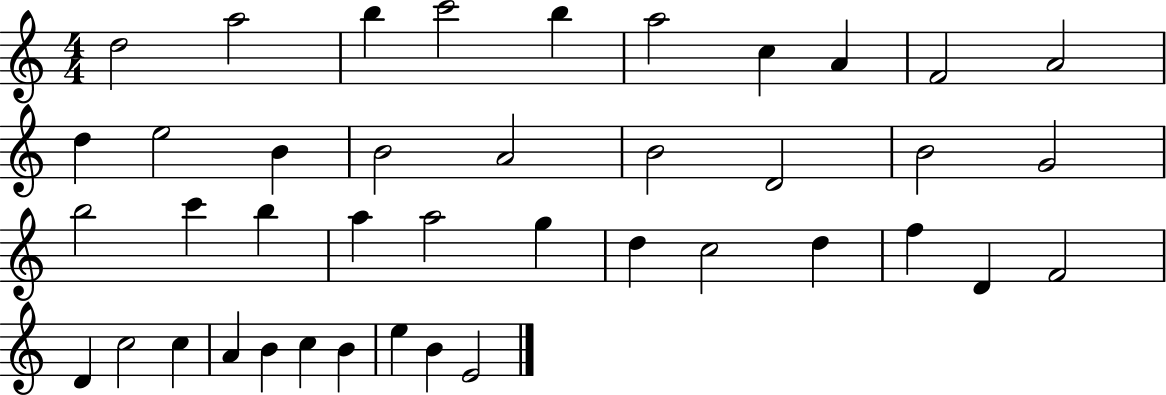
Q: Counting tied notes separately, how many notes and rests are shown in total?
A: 41